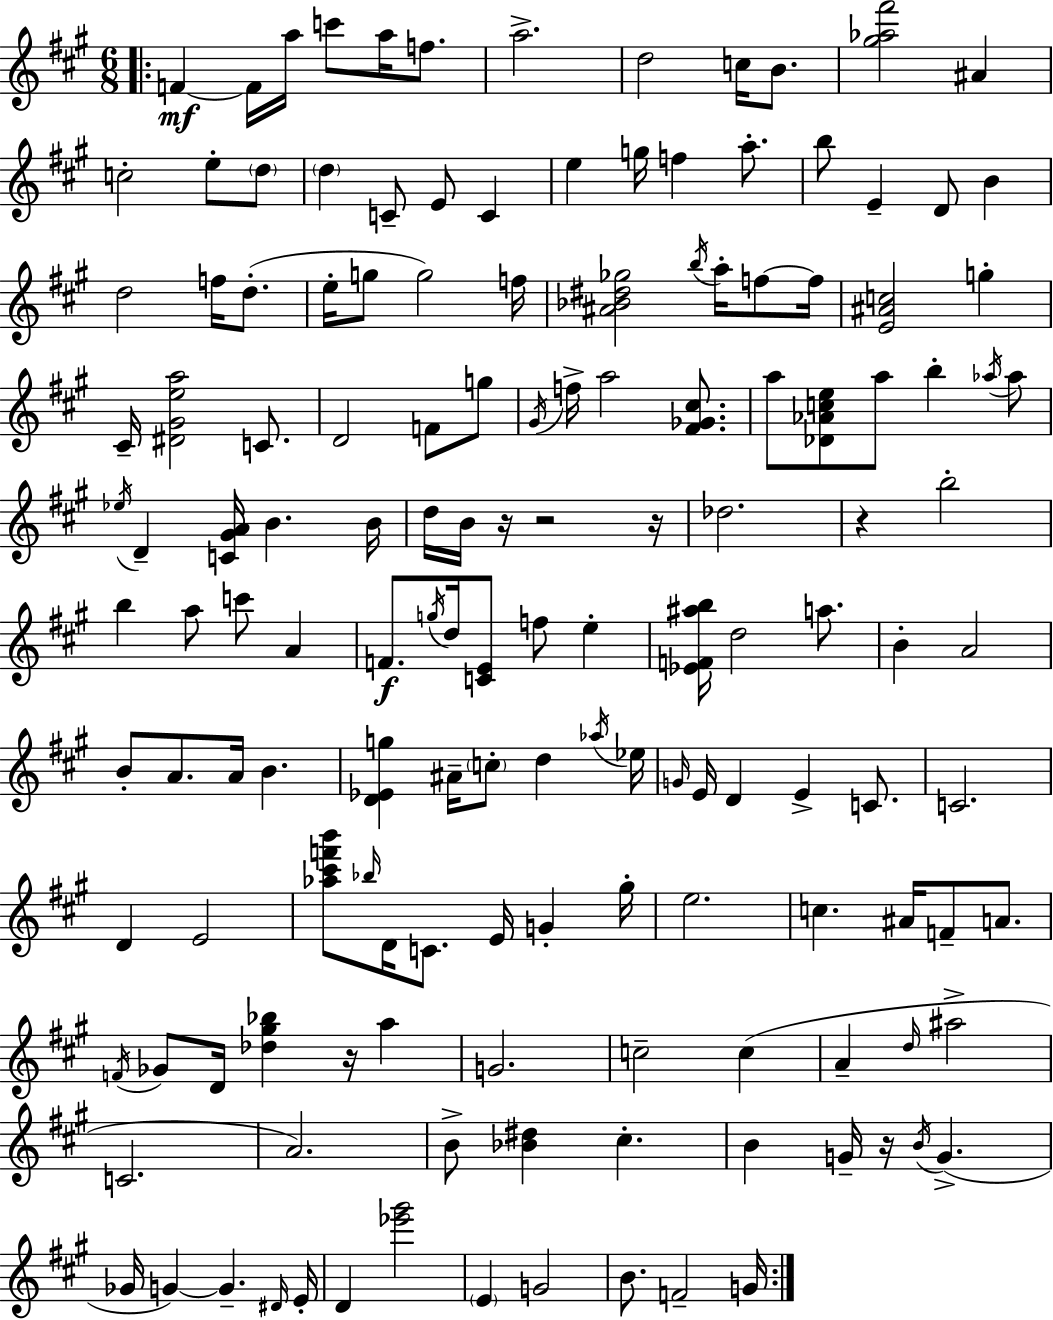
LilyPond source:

{
  \clef treble
  \numericTimeSignature
  \time 6/8
  \key a \major
  \repeat volta 2 { \bar ".|:" f'4~\mf f'16 a''16 c'''8 a''16 f''8. | a''2.-> | d''2 c''16 b'8. | <gis'' aes'' fis'''>2 ais'4 | \break c''2-. e''8-. \parenthesize d''8 | \parenthesize d''4 c'8-- e'8 c'4 | e''4 g''16 f''4 a''8.-. | b''8 e'4-- d'8 b'4 | \break d''2 f''16 d''8.-.( | e''16-. g''8 g''2) f''16 | <ais' bes' dis'' ges''>2 \acciaccatura { b''16 } a''16-. f''8~ f''16 | <e' ais' c''>2 g''4-. | \break cis'16-- <dis' gis' e'' a''>2 c'8. | d'2 f'8 g''8 | \acciaccatura { gis'16 } f''16-> a''2 <fis' ges' cis''>8. | a''8 <des' aes' c'' e''>8 a''8 b''4-. \acciaccatura { aes''16 } aes''8 | \break \acciaccatura { ees''16 } d'4-- <c' gis' a'>16 b'4. b'16 | d''16 b'16 r16 r2 r16 | des''2. | r4 b''2-. | \break b''4 a''8 c'''8 a'4 | f'8.\f \acciaccatura { g''16 } d''16 <c' e'>8 f''8 e''4-. | <ees' f' ais'' b''>16 d''2 a''8. | b'4-. a'2 | \break b'8-. a'8. a'16 b'4. | <d' ees' g''>4 ais'16-- \parenthesize c''8-. d''4 \acciaccatura { aes''16 } ees''16 | \grace { g'16 } e'16 d'4 e'4-> c'8. | c'2. | \break d'4 e'2 | <aes'' cis''' f''' b'''>8 \grace { bes''16 } d'16 c'8. e'16 g'4-. gis''16-. | e''2. | c''4. ais'16 f'8-- a'8. | \break \acciaccatura { f'16 } ges'8 d'16 <des'' gis'' bes''>4 r16 a''4 | g'2. | c''2-- c''4( | a'4-- \grace { d''16 } ais''2-> | \break c'2. | a'2.) | b'8-> <bes' dis''>4 cis''4.-. | b'4 g'16-- r16 \acciaccatura { b'16 }( g'4.-> | \break ges'16 g'4~) g'4.-- \grace { dis'16 } e'16-. | d'4 <ees''' gis'''>2 | \parenthesize e'4 g'2 | b'8. f'2-- g'16 | \break }
}